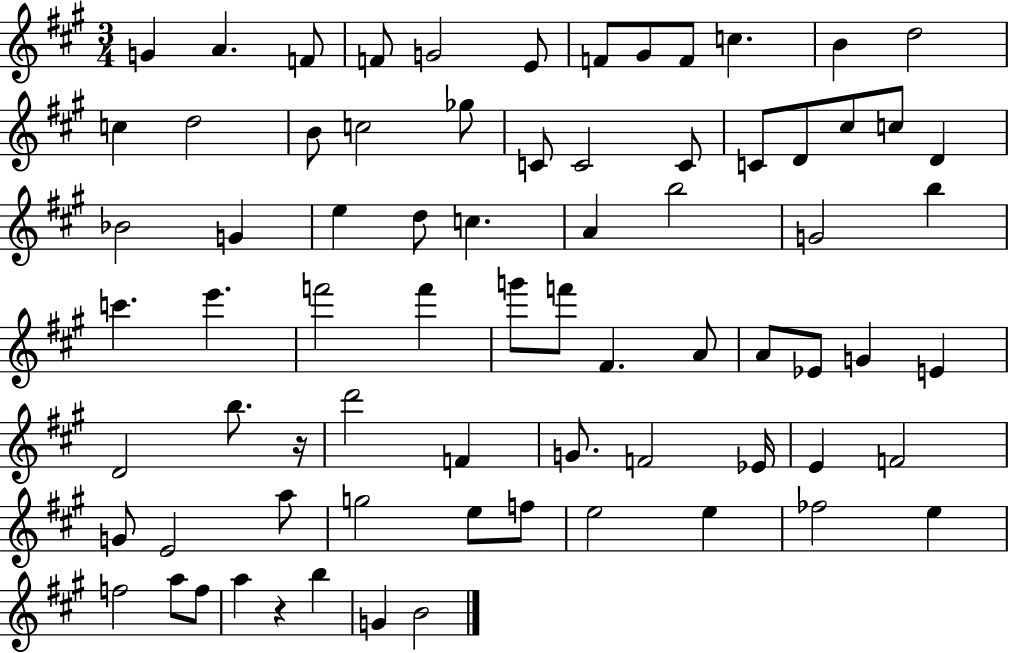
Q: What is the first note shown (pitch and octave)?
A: G4